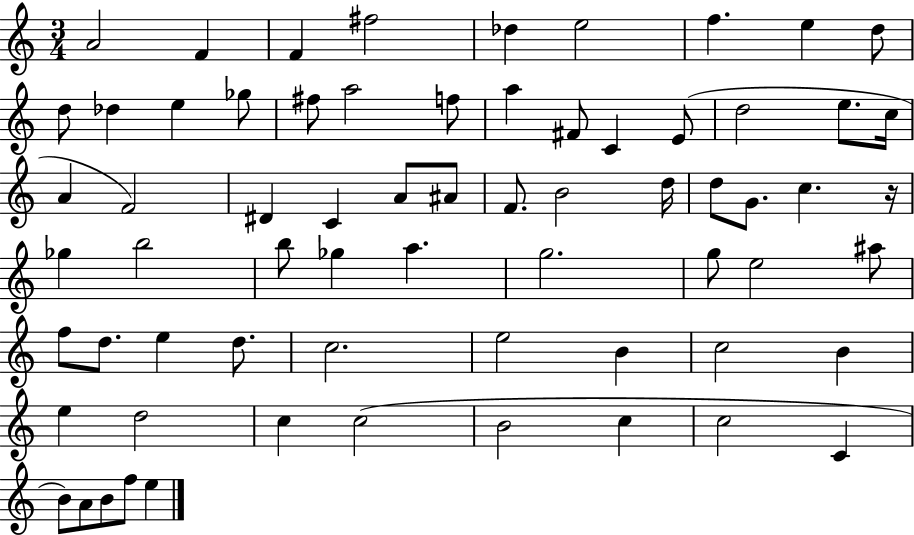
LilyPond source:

{
  \clef treble
  \numericTimeSignature
  \time 3/4
  \key c \major
  a'2 f'4 | f'4 fis''2 | des''4 e''2 | f''4. e''4 d''8 | \break d''8 des''4 e''4 ges''8 | fis''8 a''2 f''8 | a''4 fis'8 c'4 e'8( | d''2 e''8. c''16 | \break a'4 f'2) | dis'4 c'4 a'8 ais'8 | f'8. b'2 d''16 | d''8 g'8. c''4. r16 | \break ges''4 b''2 | b''8 ges''4 a''4. | g''2. | g''8 e''2 ais''8 | \break f''8 d''8. e''4 d''8. | c''2. | e''2 b'4 | c''2 b'4 | \break e''4 d''2 | c''4 c''2( | b'2 c''4 | c''2 c'4 | \break b'8) a'8 b'8 f''8 e''4 | \bar "|."
}